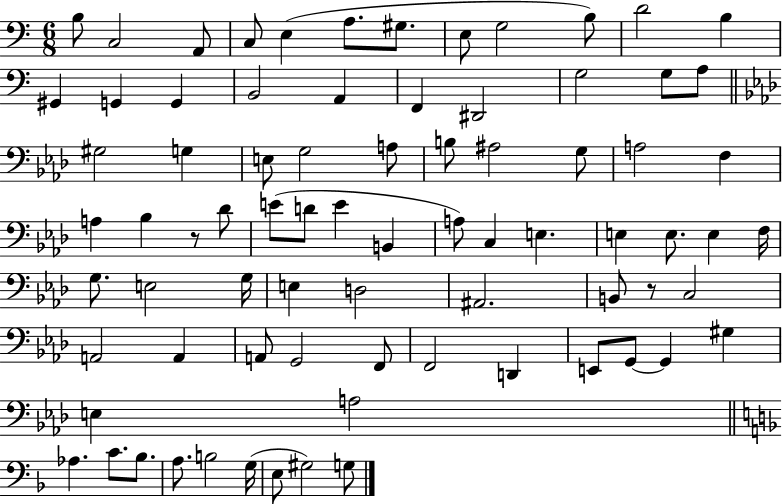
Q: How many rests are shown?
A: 2